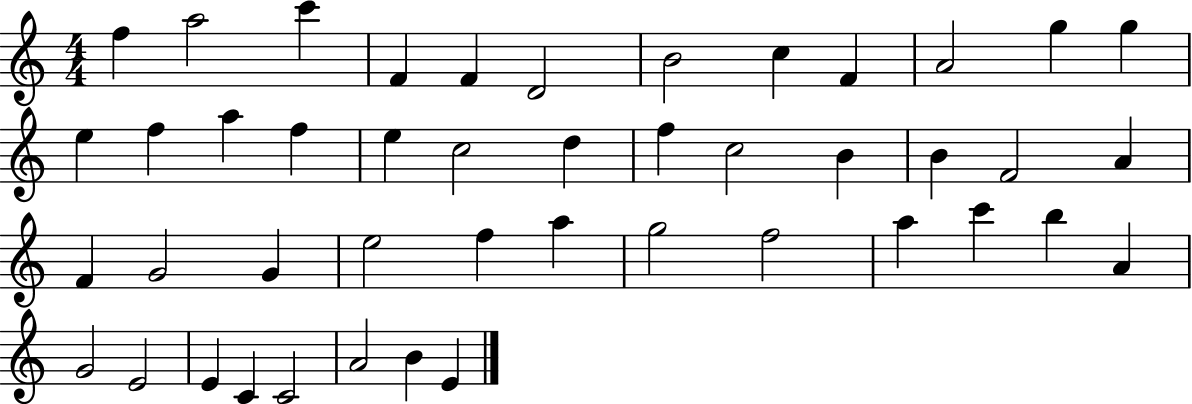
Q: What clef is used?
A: treble